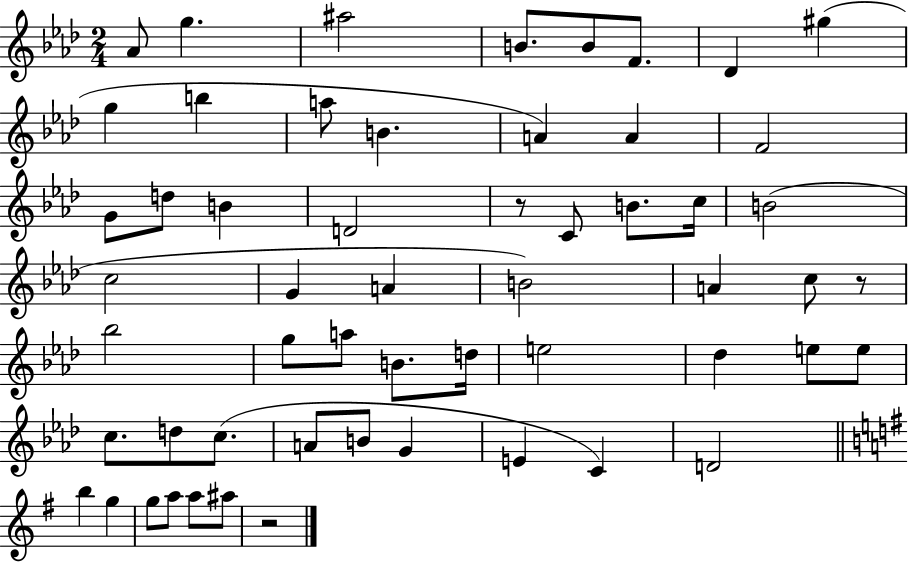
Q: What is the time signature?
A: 2/4